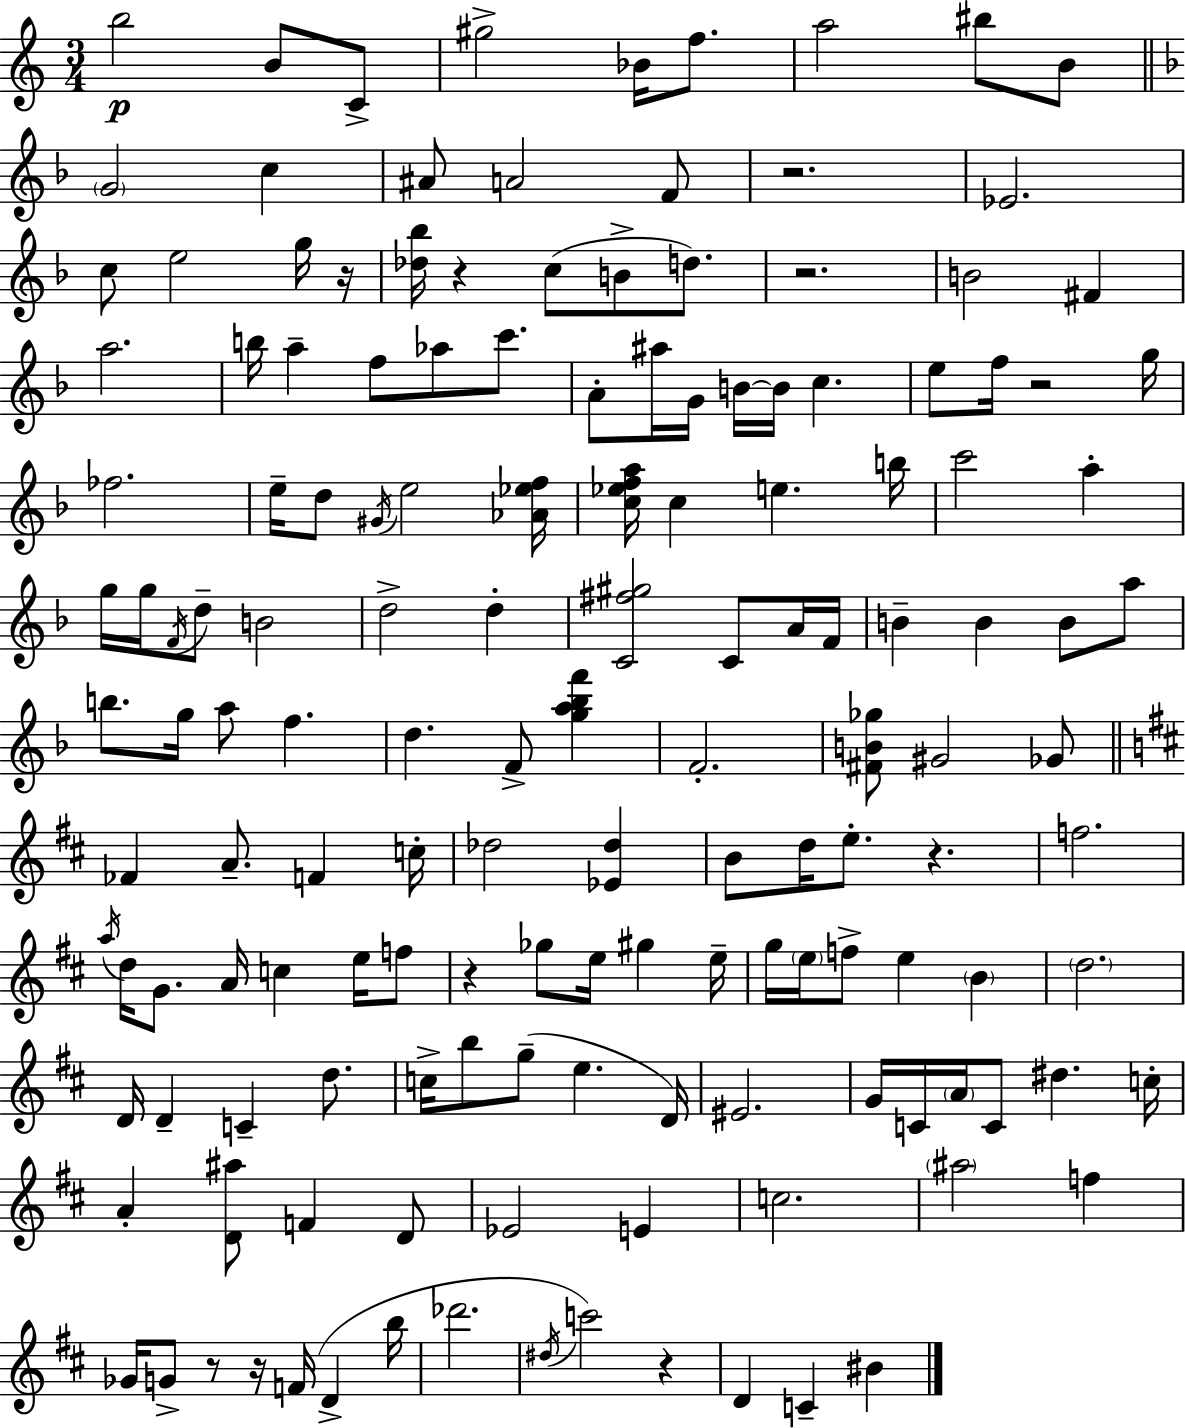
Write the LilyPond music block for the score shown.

{
  \clef treble
  \numericTimeSignature
  \time 3/4
  \key a \minor
  b''2\p b'8 c'8-> | gis''2-> bes'16 f''8. | a''2 bis''8 b'8 | \bar "||" \break \key f \major \parenthesize g'2 c''4 | ais'8 a'2 f'8 | r2. | ees'2. | \break c''8 e''2 g''16 r16 | <des'' bes''>16 r4 c''8( b'8-> d''8.) | r2. | b'2 fis'4 | \break a''2. | b''16 a''4-- f''8 aes''8 c'''8. | a'8-. ais''16 g'16 b'16~ b'16 c''4. | e''8 f''16 r2 g''16 | \break fes''2. | e''16-- d''8 \acciaccatura { gis'16 } e''2 <aes' ees'' f''>16 | <c'' ees'' f'' a''>16 c''4 e''4. b''16 | c'''2 a''4-. | \break g''16 g''16 \acciaccatura { f'16 } d''8-- b'2 | d''2-> d''4-. | <c' fis'' gis''>2 c'8 a'16 f'16 | b'4-- b'4 b'8 a''8 | \break b''8. g''16 a''8 f''4. | d''4. f'8-> <g'' a'' bes'' f'''>4 | f'2.-. | <fis' b' ges''>8 gis'2 ges'8 | \break \bar "||" \break \key d \major fes'4 a'8.-- f'4 c''16-. | des''2 <ees' des''>4 | b'8 d''16 e''8.-. r4. | f''2. | \break \acciaccatura { a''16 } d''16 g'8. a'16 c''4 e''16 f''8 | r4 ges''8 e''16 gis''4 e''16-- | g''16 \parenthesize e''16 f''8-> e''4 \parenthesize b'4 | \parenthesize d''2. | \break d'16 d'4-- c'4-- d''8. | c''16-> b''8 g''8--( e''4. d'16) | eis'2. | g'16 c'16 \parenthesize a'16 c'8 dis''4. c''16-. | \break a'4-. <d' ais''>8 f'4 d'8 | ees'2 e'4 | c''2. | \parenthesize ais''2 f''4 | \break ges'16 g'8-> r8 r16 f'16( d'4-> b''16 | des'''2. | \acciaccatura { dis''16 } c'''2) r4 | d'4 c'4-- bis'4 | \break \bar "|."
}